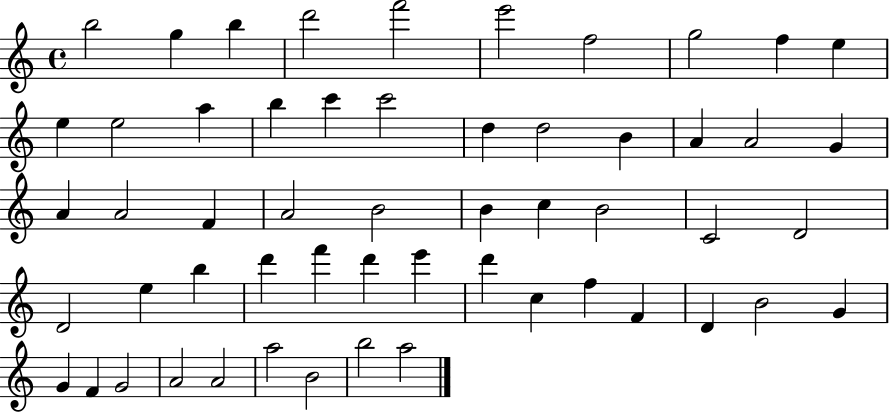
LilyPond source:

{
  \clef treble
  \time 4/4
  \defaultTimeSignature
  \key c \major
  b''2 g''4 b''4 | d'''2 f'''2 | e'''2 f''2 | g''2 f''4 e''4 | \break e''4 e''2 a''4 | b''4 c'''4 c'''2 | d''4 d''2 b'4 | a'4 a'2 g'4 | \break a'4 a'2 f'4 | a'2 b'2 | b'4 c''4 b'2 | c'2 d'2 | \break d'2 e''4 b''4 | d'''4 f'''4 d'''4 e'''4 | d'''4 c''4 f''4 f'4 | d'4 b'2 g'4 | \break g'4 f'4 g'2 | a'2 a'2 | a''2 b'2 | b''2 a''2 | \break \bar "|."
}